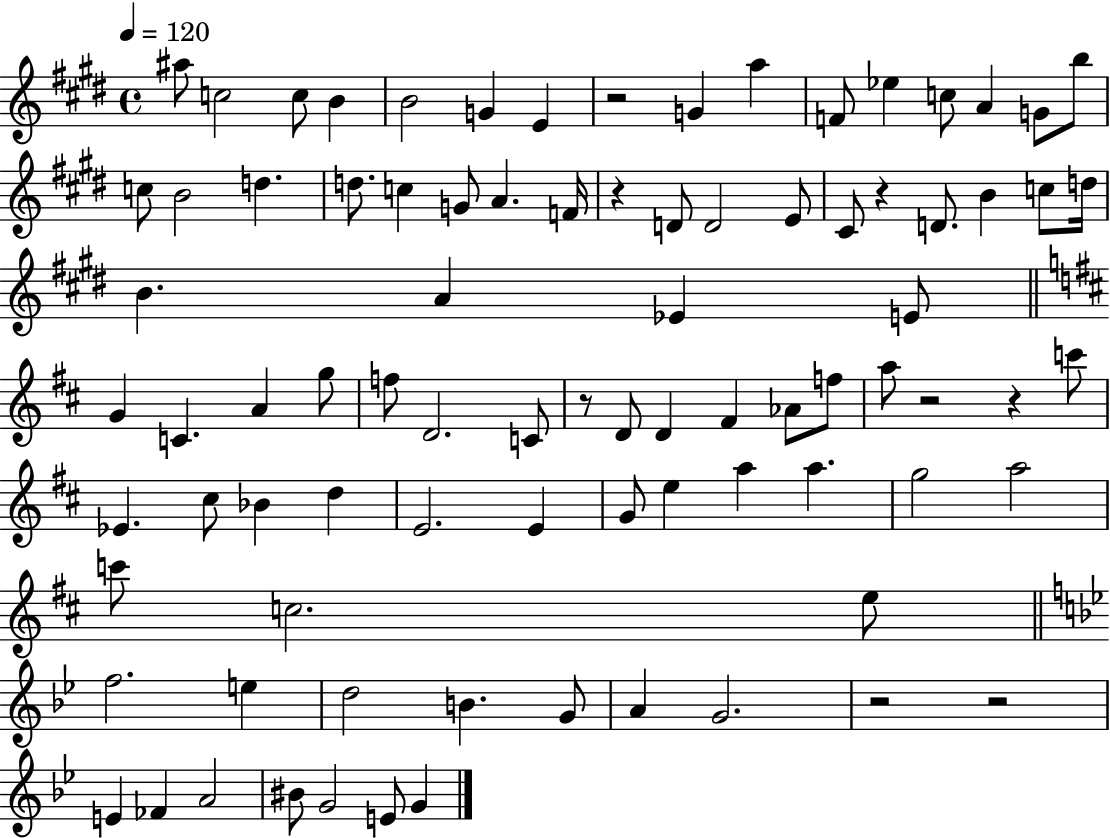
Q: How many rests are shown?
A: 8